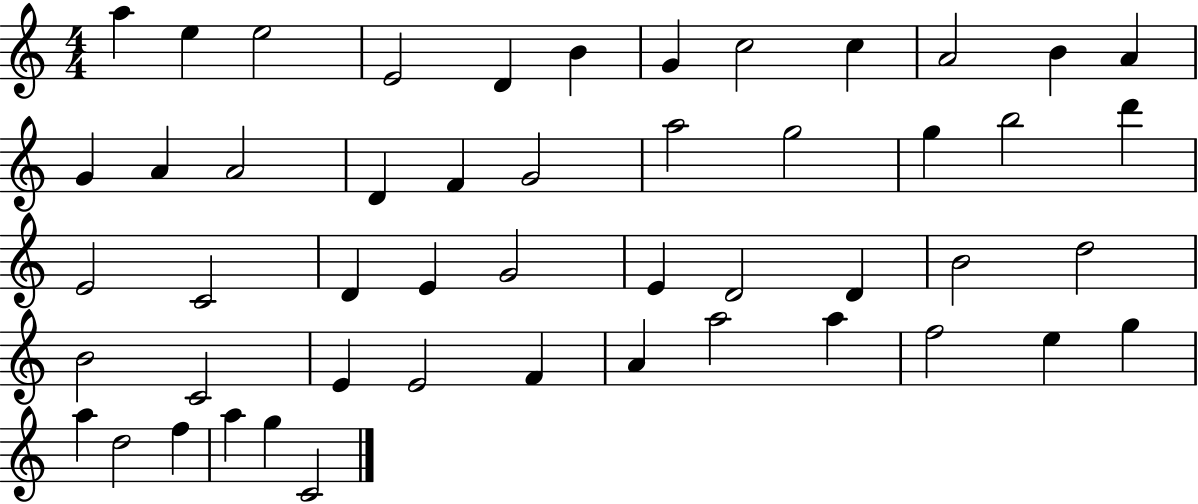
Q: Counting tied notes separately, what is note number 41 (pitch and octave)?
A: A5